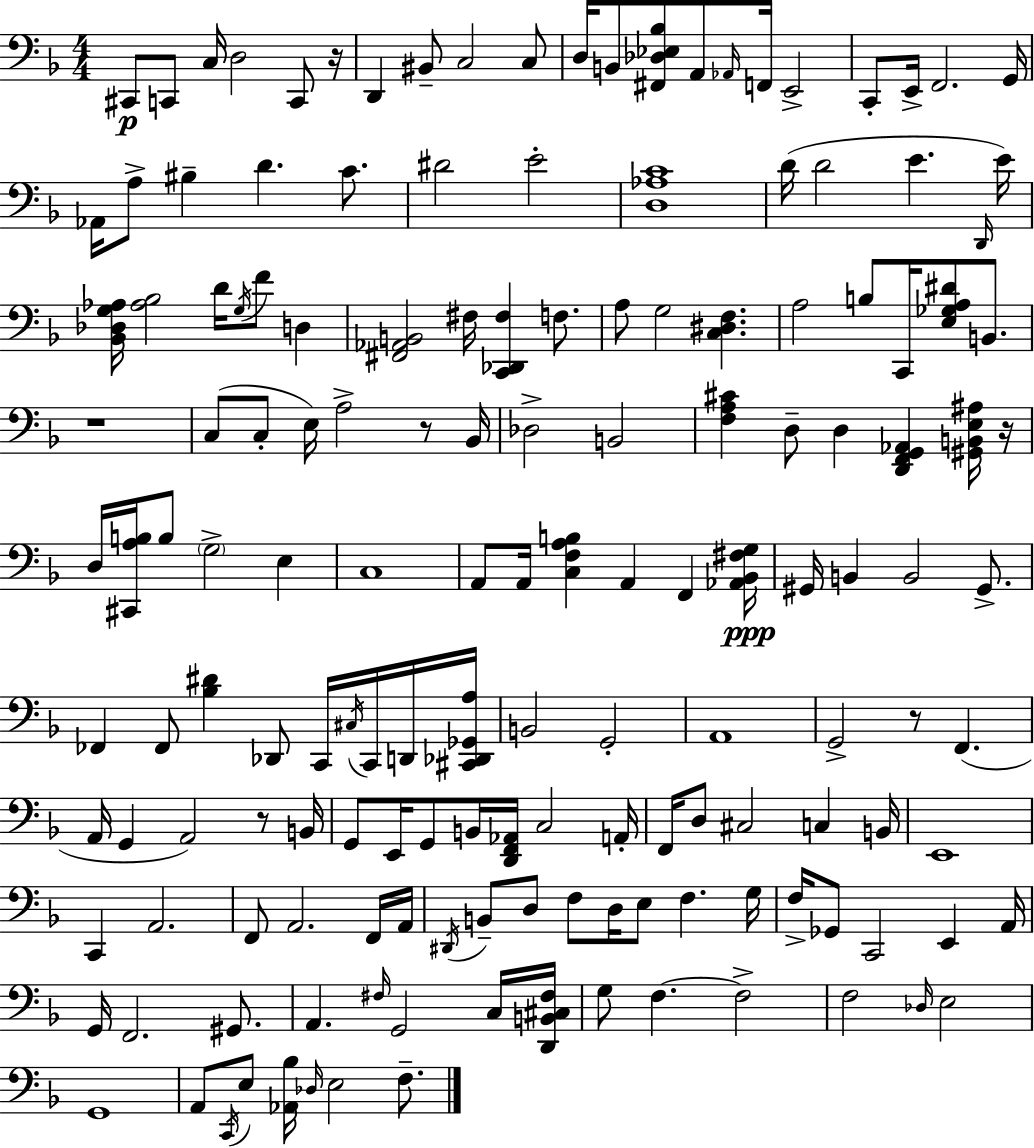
C#2/e C2/e C3/s D3/h C2/e R/s D2/q B#2/e C3/h C3/e D3/s B2/e [F#2,Db3,Eb3,Bb3]/e A2/e {Ab2/s} F2/s E2/h C2/e E2/s F2/h. G2/s Ab2/s A3/e B#3/q D4/q. C4/e. D#4/h E4/h [D3,Ab3,C4]/w D4/s D4/h E4/q. {D2/s} E4/s [Bb2,Db3,G3,Ab3]/s [Ab3,Bb3]/h D4/s {G3/s} F4/e D3/q [F#2,Ab2,B2]/h F#3/s [C2,Db2,F#3]/q F3/e. A3/e G3/h [C3,D#3,F3]/q. A3/h B3/e C2/s [E3,Gb3,A3,D#4]/e B2/e. R/w C3/e C3/e E3/s A3/h R/e Bb2/s Db3/h B2/h [F3,A3,C#4]/q D3/e D3/q [D2,F2,G2,Ab2]/q [G#2,B2,E3,A#3]/s R/s D3/s [C#2,A3,B3]/s B3/e G3/h E3/q C3/w A2/e A2/s [C3,F3,A3,B3]/q A2/q F2/q [Ab2,Bb2,F#3,G3]/s G#2/s B2/q B2/h G#2/e. Fb2/q Fb2/e [Bb3,D#4]/q Db2/e C2/s {C#3/s} C2/s D2/s [C#2,Db2,Gb2,A3]/s B2/h G2/h A2/w G2/h R/e F2/q. A2/s G2/q A2/h R/e B2/s G2/e E2/s G2/e B2/s [D2,F2,Ab2]/s C3/h A2/s F2/s D3/e C#3/h C3/q B2/s E2/w C2/q A2/h. F2/e A2/h. F2/s A2/s {D#2/s} B2/e D3/e F3/e D3/s E3/e F3/q. G3/s F3/s Gb2/e C2/h E2/q A2/s G2/s F2/h. G#2/e. A2/q. {F#3/s} G2/h C3/s [D2,B2,C#3,F#3]/s G3/e F3/q. F3/h F3/h {Db3/s} E3/h G2/w A2/e {C2/s} E3/e [Ab2,Bb3]/s {Db3/s} E3/h F3/e.